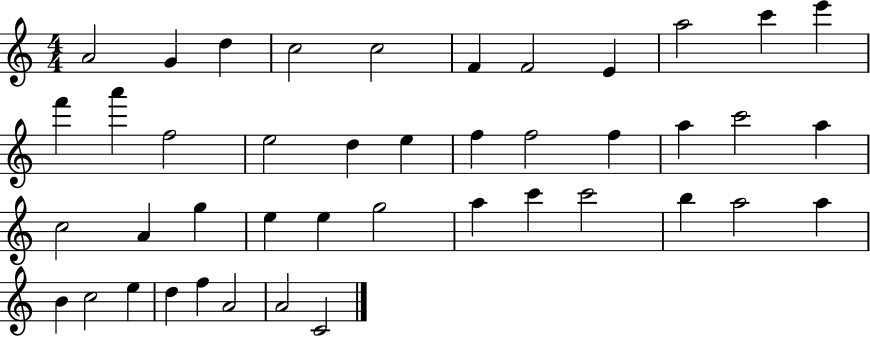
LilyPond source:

{
  \clef treble
  \numericTimeSignature
  \time 4/4
  \key c \major
  a'2 g'4 d''4 | c''2 c''2 | f'4 f'2 e'4 | a''2 c'''4 e'''4 | \break f'''4 a'''4 f''2 | e''2 d''4 e''4 | f''4 f''2 f''4 | a''4 c'''2 a''4 | \break c''2 a'4 g''4 | e''4 e''4 g''2 | a''4 c'''4 c'''2 | b''4 a''2 a''4 | \break b'4 c''2 e''4 | d''4 f''4 a'2 | a'2 c'2 | \bar "|."
}